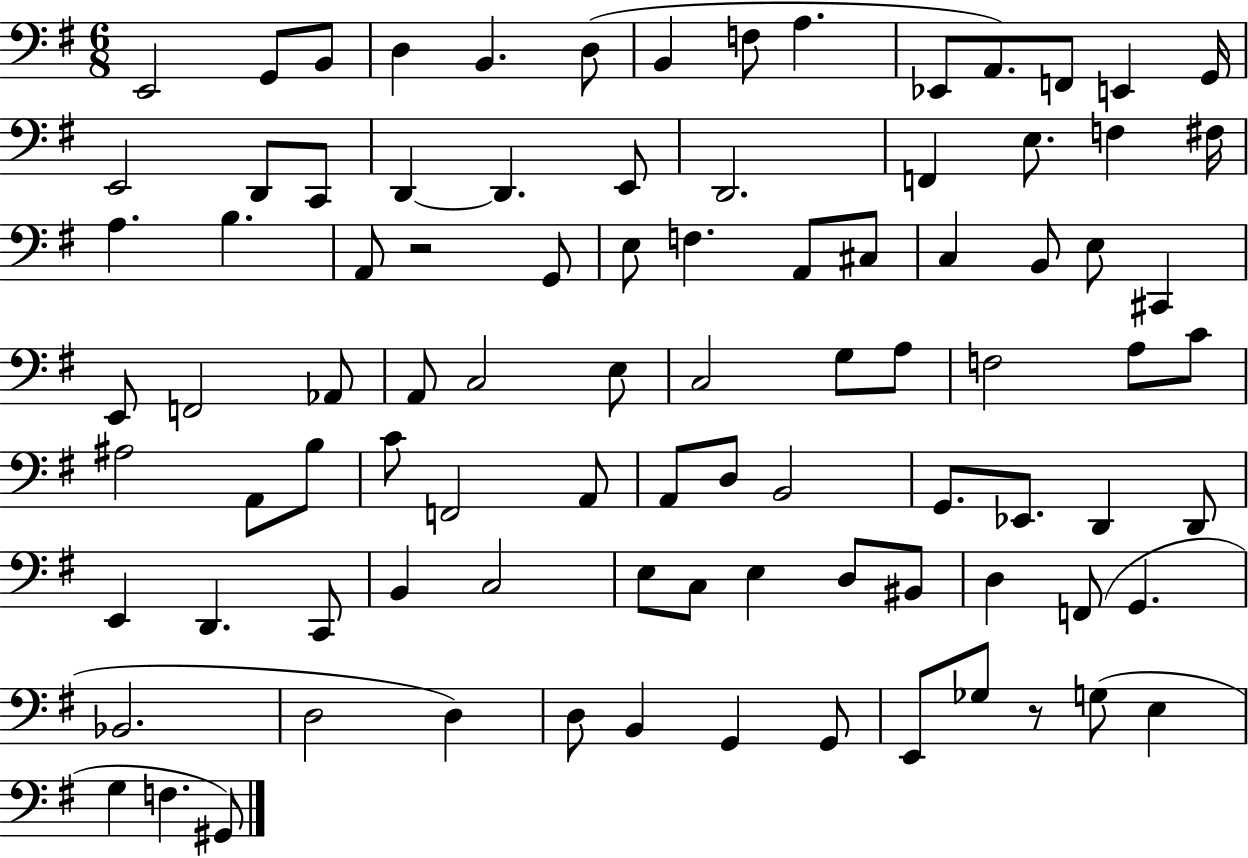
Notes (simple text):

E2/h G2/e B2/e D3/q B2/q. D3/e B2/q F3/e A3/q. Eb2/e A2/e. F2/e E2/q G2/s E2/h D2/e C2/e D2/q D2/q. E2/e D2/h. F2/q E3/e. F3/q F#3/s A3/q. B3/q. A2/e R/h G2/e E3/e F3/q. A2/e C#3/e C3/q B2/e E3/e C#2/q E2/e F2/h Ab2/e A2/e C3/h E3/e C3/h G3/e A3/e F3/h A3/e C4/e A#3/h A2/e B3/e C4/e F2/h A2/e A2/e D3/e B2/h G2/e. Eb2/e. D2/q D2/e E2/q D2/q. C2/e B2/q C3/h E3/e C3/e E3/q D3/e B#2/e D3/q F2/e G2/q. Bb2/h. D3/h D3/q D3/e B2/q G2/q G2/e E2/e Gb3/e R/e G3/e E3/q G3/q F3/q. G#2/e